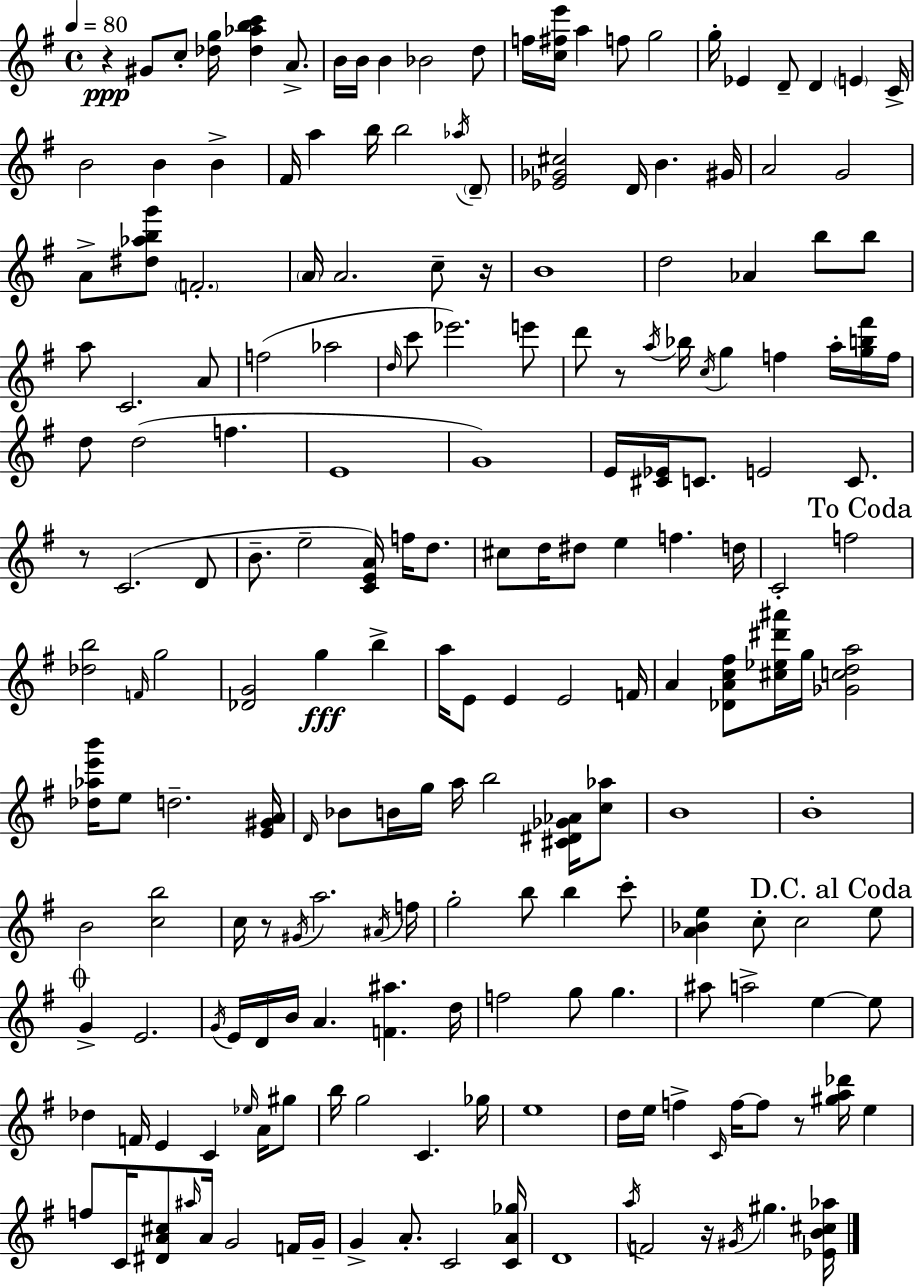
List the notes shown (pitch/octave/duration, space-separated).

R/q G#4/e C5/e [Db5,G5]/s [Db5,Ab5,B5,C6]/q A4/e. B4/s B4/s B4/q Bb4/h D5/e F5/s [C5,F#5,E6]/s A5/q F5/e G5/h G5/s Eb4/q D4/e D4/q E4/q C4/s B4/h B4/q B4/q F#4/s A5/q B5/s B5/h {Ab5/s} D4/e [Eb4,Gb4,C#5]/h D4/s B4/q. G#4/s A4/h G4/h A4/e [D#5,Ab5,B5,G6]/e F4/h. A4/s A4/h. C5/e R/s B4/w D5/h Ab4/q B5/e B5/e A5/e C4/h. A4/e F5/h Ab5/h {D5/s} C6/e Eb6/h. E6/e D6/e R/e {A5/s} Bb5/s {C5/s} G5/q F5/q A5/s [G5,B5,F#6]/s F5/s D5/e D5/h F5/q. E4/w G4/w E4/s [C#4,Eb4]/s C4/e. E4/h C4/e. R/e C4/h. D4/e B4/e. E5/h [C4,E4,A4]/s F5/s D5/e. C#5/e D5/s D#5/e E5/q F5/q. D5/s C4/h F5/h [Db5,B5]/h {F4/s} G5/h [Db4,G4]/h G5/q B5/q A5/s E4/e E4/q E4/h F4/s A4/q [Db4,A4,C5,F#5]/e [C#5,Eb5,D#6,A#6]/s G5/s [Gb4,C5,D5,A5]/h [Db5,Ab5,E6,B6]/s E5/e D5/h. [E4,G#4,A4]/s {D4/s} Bb4/e B4/s G5/s A5/s B5/h [C#4,D#4,Gb4,Ab4]/s [C5,Ab5]/e B4/w B4/w B4/h [C5,B5]/h C5/s R/e {G#4/s} A5/h. {A#4/s} F5/s G5/h B5/e B5/q C6/e [A4,Bb4,E5]/q C5/e C5/h E5/e G4/q E4/h. {G4/s} E4/s D4/s B4/s A4/q. [F4,A#5]/q. D5/s F5/h G5/e G5/q. A#5/e A5/h E5/q E5/e Db5/q F4/s E4/q C4/q {Eb5/s} A4/s G#5/e B5/s G5/h C4/q. Gb5/s E5/w D5/s E5/s F5/q {C4/s} F5/s F5/e R/e [G#5,A5,Db6]/s E5/q F5/e C4/s [D#4,A4,C#5]/e {A#5/s} A4/s G4/h F4/s G4/s G4/q A4/e. C4/h [C4,A4,Gb5]/s D4/w {A5/s} F4/h R/s {G#4/s} G#5/q. [Eb4,B4,C#5,Ab5]/s